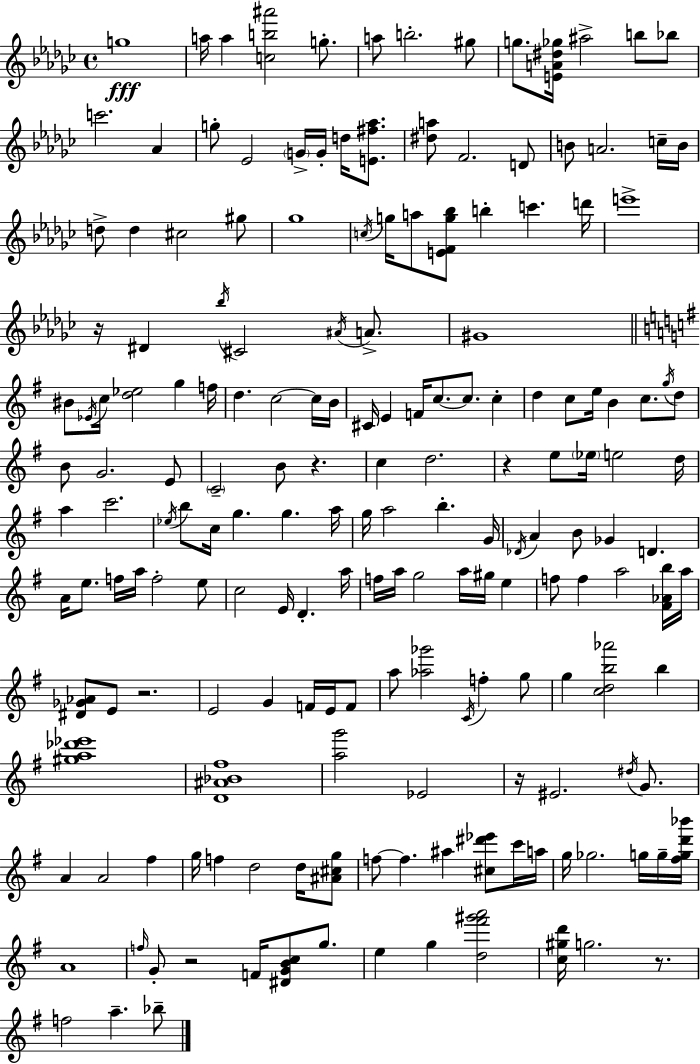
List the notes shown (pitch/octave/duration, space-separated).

G5/w A5/s A5/q [C5,B5,A#6]/h G5/e. A5/e B5/h. G#5/e G5/e. [E4,A4,D#5,Gb5]/s A#5/h B5/e Bb5/e C6/h. Ab4/q G5/e Eb4/h G4/s G4/s D5/s [E4,F#5,Ab5]/e. [D#5,A5]/e F4/h. D4/e B4/e A4/h. C5/s B4/s D5/e D5/q C#5/h G#5/e Gb5/w {C5/s} G5/s A5/e [E4,F4,G5,Bb5]/e B5/q C6/q. D6/s E6/w R/s D#4/q {Bb5/s} C#4/h {A#4/s} A4/e. G#4/w B#4/e {Eb4/s} C5/s [D5,Eb5]/h G5/q F5/s D5/q. C5/h C5/s B4/s C#4/s E4/q F4/s C5/e. C5/e. C5/q D5/q C5/e E5/s B4/q C5/e. {G5/s} D5/e B4/e G4/h. E4/e C4/h B4/e R/q. C5/q D5/h. R/q E5/e Eb5/s E5/h D5/s A5/q C6/h. {Eb5/s} B5/e C5/s G5/q. G5/q. A5/s G5/s A5/h B5/q. G4/s {Db4/s} A4/q B4/e Gb4/q D4/q. A4/s E5/e. F5/s A5/s F5/h E5/e C5/h E4/s D4/q. A5/s F5/s A5/s G5/h A5/s G#5/s E5/q F5/e F5/q A5/h [F#4,Ab4,B5]/s A5/s [D#4,Gb4,Ab4]/e E4/e R/h. E4/h G4/q F4/s E4/s F4/e A5/e [Ab5,Gb6]/h {C4/s} F5/q G5/e G5/q [C5,D5,B5,Ab6]/h B5/q [G#5,A5,Db6,Eb6]/w [D4,A#4,Bb4,F#5]/w [A5,G6]/h Eb4/h R/s E#4/h. {D#5/s} G4/e. A4/q A4/h F#5/q G5/s F5/q D5/h D5/s [A#4,C#5,G5]/e F5/e F5/q. A#5/q [C#5,D#6,Eb6]/e C6/s A5/s G5/s Gb5/h. G5/s G5/s [F#5,G5,D6,Bb6]/s A4/w {F5/s} G4/e R/h F4/s [D#4,G4,B4,C5]/e G5/e. E5/q G5/q [D5,F#6,G#6,A6]/h [C5,G#5,D6]/s G5/h. R/e. F5/h A5/q. Bb5/e